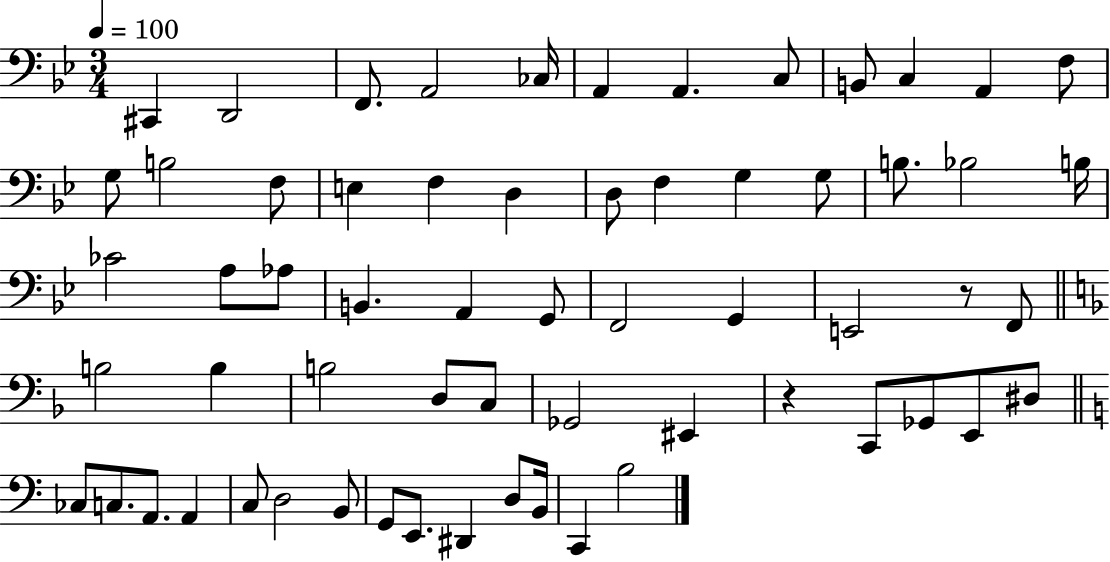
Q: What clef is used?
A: bass